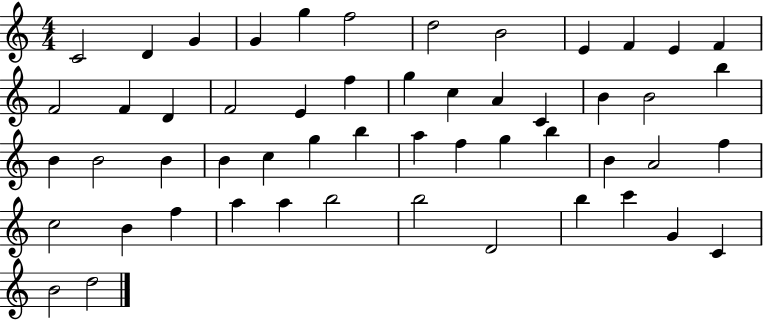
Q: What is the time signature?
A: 4/4